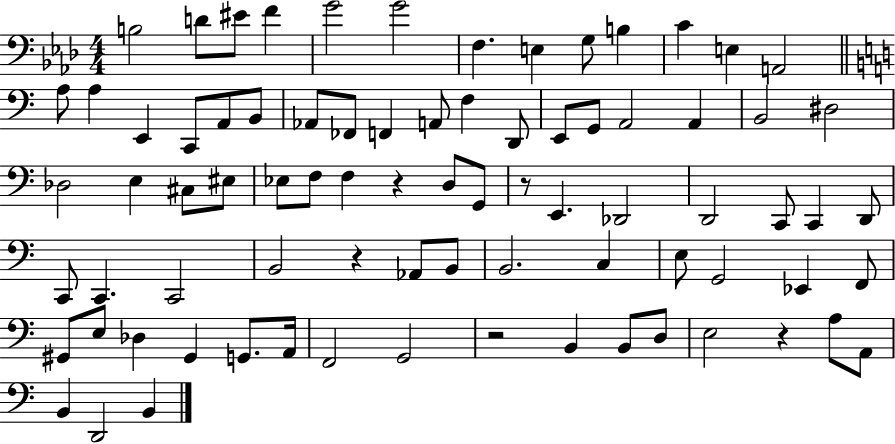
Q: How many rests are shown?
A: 5